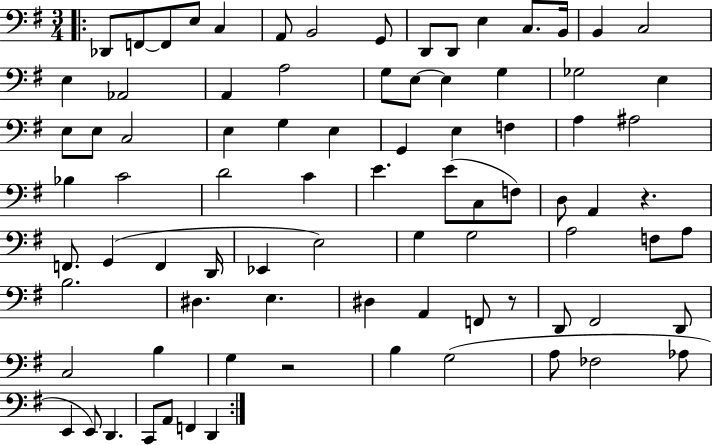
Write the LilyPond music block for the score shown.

{
  \clef bass
  \numericTimeSignature
  \time 3/4
  \key g \major
  \repeat volta 2 { \bar ".|:" des,8 f,8~ f,8 e8 c4 | a,8 b,2 g,8 | d,8 d,8 e4 c8. b,16 | b,4 c2 | \break e4 aes,2 | a,4 a2 | g8 e8~ e4 g4 | ges2 e4 | \break e8 e8 c2 | e4 g4 e4 | g,4 e4 f4 | a4 ais2 | \break bes4 c'2 | d'2 c'4 | e'4. e'8( c8 f8) | d8 a,4 r4. | \break f,8. g,4( f,4 d,16 | ees,4 e2) | g4 g2 | a2 f8 a8 | \break b2. | dis4. e4. | dis4 a,4 f,8 r8 | d,8 fis,2 d,8 | \break c2 b4 | g4 r2 | b4 g2( | a8 fes2 aes8 | \break e,4 e,8) d,4. | c,8 a,8 f,4 d,4 | }
}